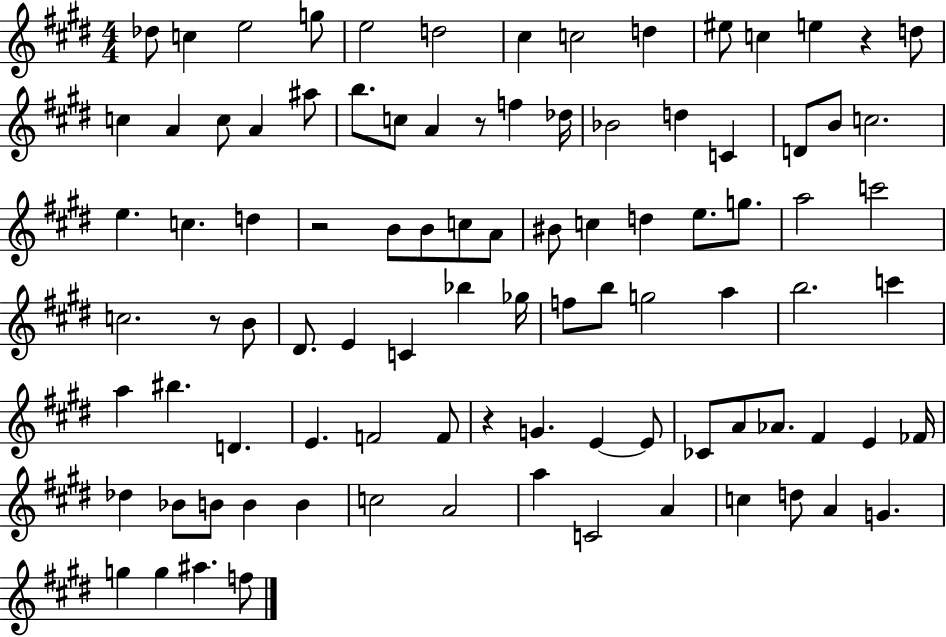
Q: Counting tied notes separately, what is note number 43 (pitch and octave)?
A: C6